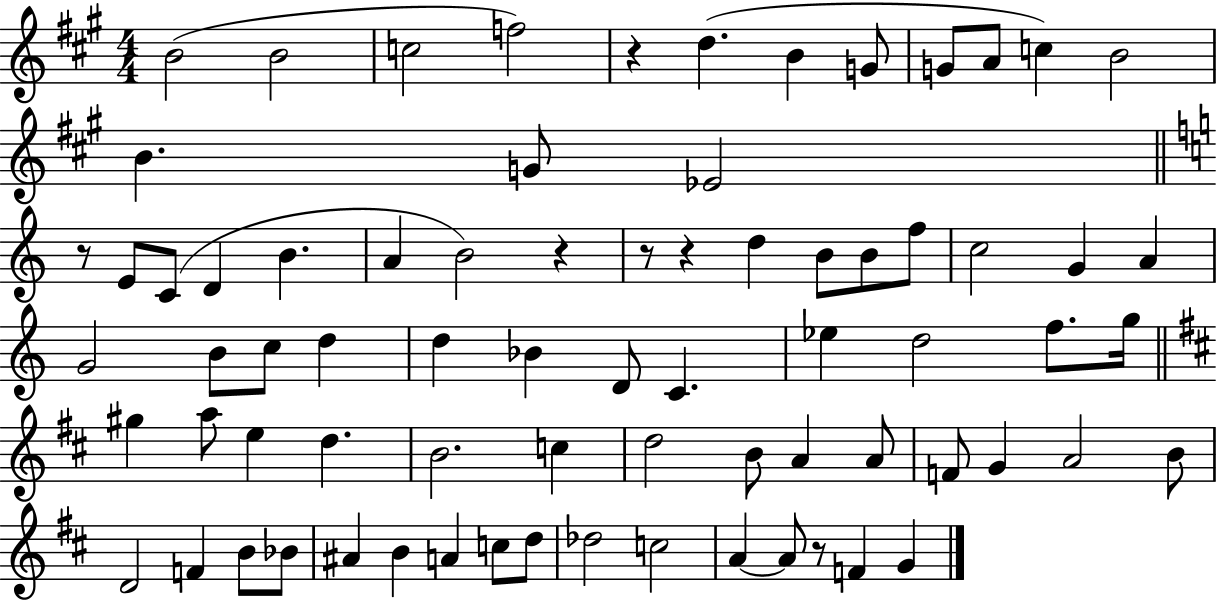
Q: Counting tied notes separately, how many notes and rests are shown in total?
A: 74